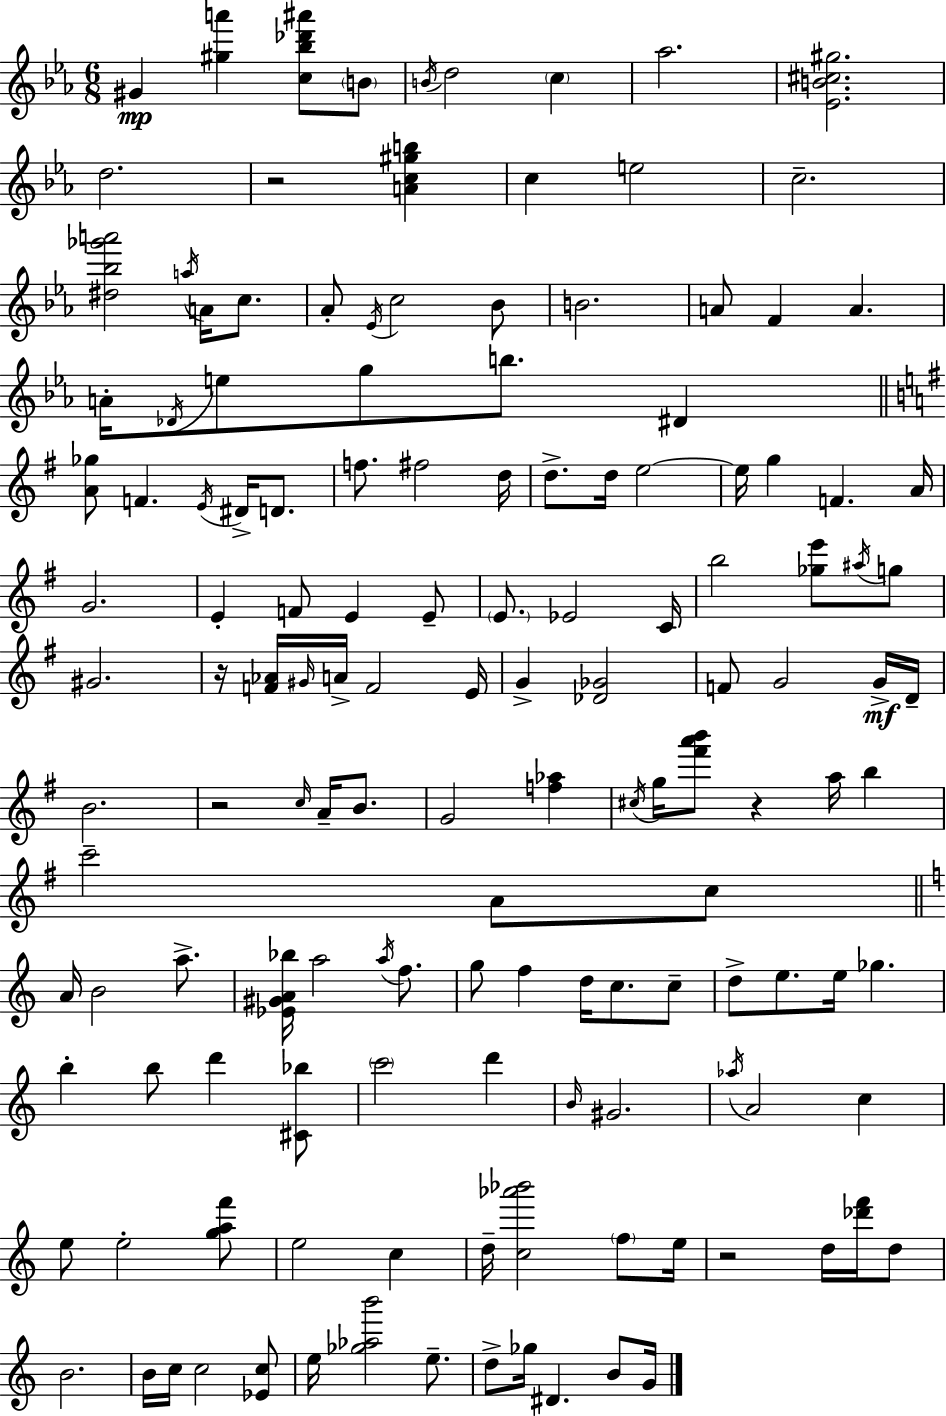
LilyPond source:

{
  \clef treble
  \numericTimeSignature
  \time 6/8
  \key c \minor
  gis'4\mp <gis'' a'''>4 <c'' bes'' des''' ais'''>8 \parenthesize b'8 | \acciaccatura { b'16 } d''2 \parenthesize c''4 | aes''2. | <ees' b' cis'' gis''>2. | \break d''2. | r2 <a' c'' gis'' b''>4 | c''4 e''2 | c''2.-- | \break <dis'' bes'' ges''' a'''>2 \acciaccatura { a''16 } a'16 c''8. | aes'8-. \acciaccatura { ees'16 } c''2 bes'8 | b'2. | a'8 f'4 a'4. | \break a'16-. \acciaccatura { des'16 } e''8 g''8 b''8. dis'4 | \bar "||" \break \key e \minor <a' ges''>8 f'4. \acciaccatura { e'16 } dis'16-> d'8. | f''8. fis''2 d''16 | d''8.-> d''16 e''2~ | e''16 g''4 f'4. a'16 | \break g'2. | e'4-. f'8 e'4 e'8-- | \parenthesize e'8. ees'2 c'16 | b''2 <ges'' e'''>8 \acciaccatura { ais''16 } g''8 | \break gis'2. | r16 <f' aes'>16 \grace { gis'16 } a'16-> f'2 e'16 | g'4-> <des' ges'>2 | f'8 g'2 g'16->\mf d'16-- | \break b'2. | r2 \grace { c''16 } a'16-- b'8. | g'2 <f'' aes''>4 | \acciaccatura { cis''16 } g''16 <fis''' a''' b'''>8 r4 a''16 b''4 | \break c'''2-- a'8 c''8 | \bar "||" \break \key a \minor a'16 b'2 a''8.-> | <ees' gis' a' bes''>16 a''2 \acciaccatura { a''16 } f''8. | g''8 f''4 d''16 c''8. c''8-- | d''8-> e''8. e''16 ges''4. | \break b''4-. b''8 d'''4 <cis' bes''>8 | \parenthesize c'''2 d'''4 | \grace { b'16 } gis'2. | \acciaccatura { aes''16 } a'2 c''4 | \break e''8 e''2-. <g'' a'' f'''>8 | e''2 c''4 | d''16-- <c'' aes''' bes'''>2 \parenthesize f''8 e''16 | r2 d''16 <des''' f'''>16 d''8 | \break b'2. | b'16 c''16 c''2 <ees' c''>8 | e''16 <ges'' aes'' b'''>2 e''8.-- | d''8-> ges''16 dis'4. b'8 g'16 | \break \bar "|."
}